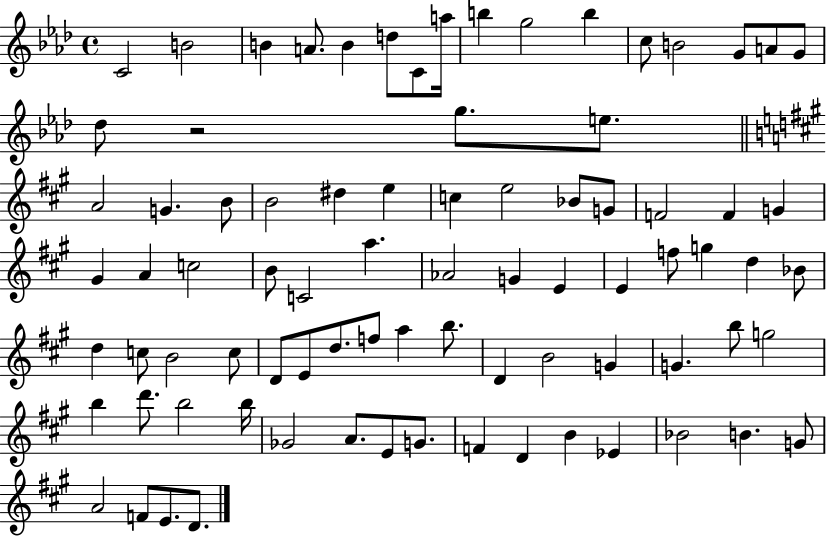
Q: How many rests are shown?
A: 1